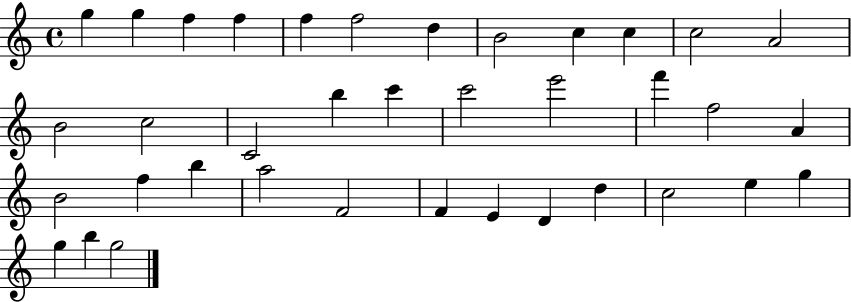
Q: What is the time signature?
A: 4/4